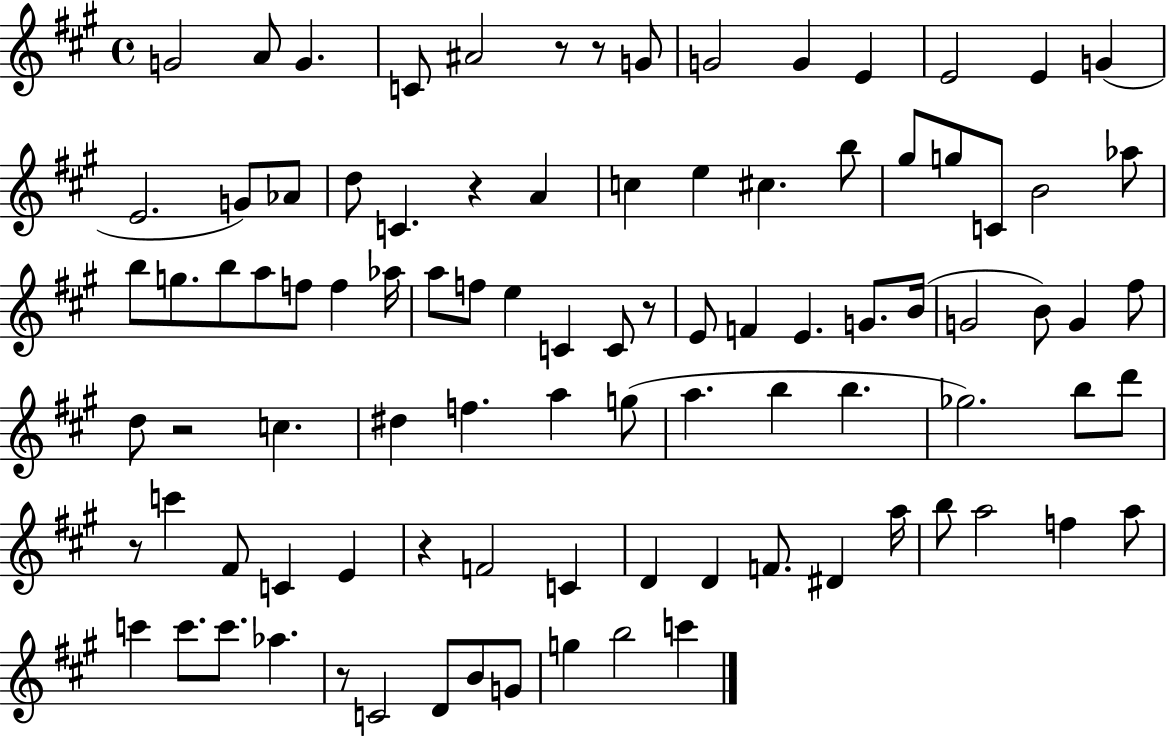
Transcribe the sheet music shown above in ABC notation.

X:1
T:
M:C
L:1/8
K:A
=G4 A =G3 | =C ^A4 z z =G | =G4 =G2 E2 | E4 E2 (=G2 |
E6 =G) _A | d =C3 z2 A2 | =c2 e2 ^c3 b | g =g =C B4 _a |
b =g3/2 b a =f =f2 _a/2 | a =f e2 =C2 =C z | E =F2 E3 =G3/2 (B/2 | =G4 B) =G2 f |
d z4 =c3 | ^d2 =f3 a2 (=g | a3 b2 b3 | _g6) b d' |
z =c'2 F =C2 E2 | z2 =F4 =C2 | D2 D2 =F3/2 ^D2 a/2 | b a4 =f2 a |
=c'2 =c'3/2 =c'3/2 _a3 | z =C4 D B =G | =g2 b4 =c'2 |]